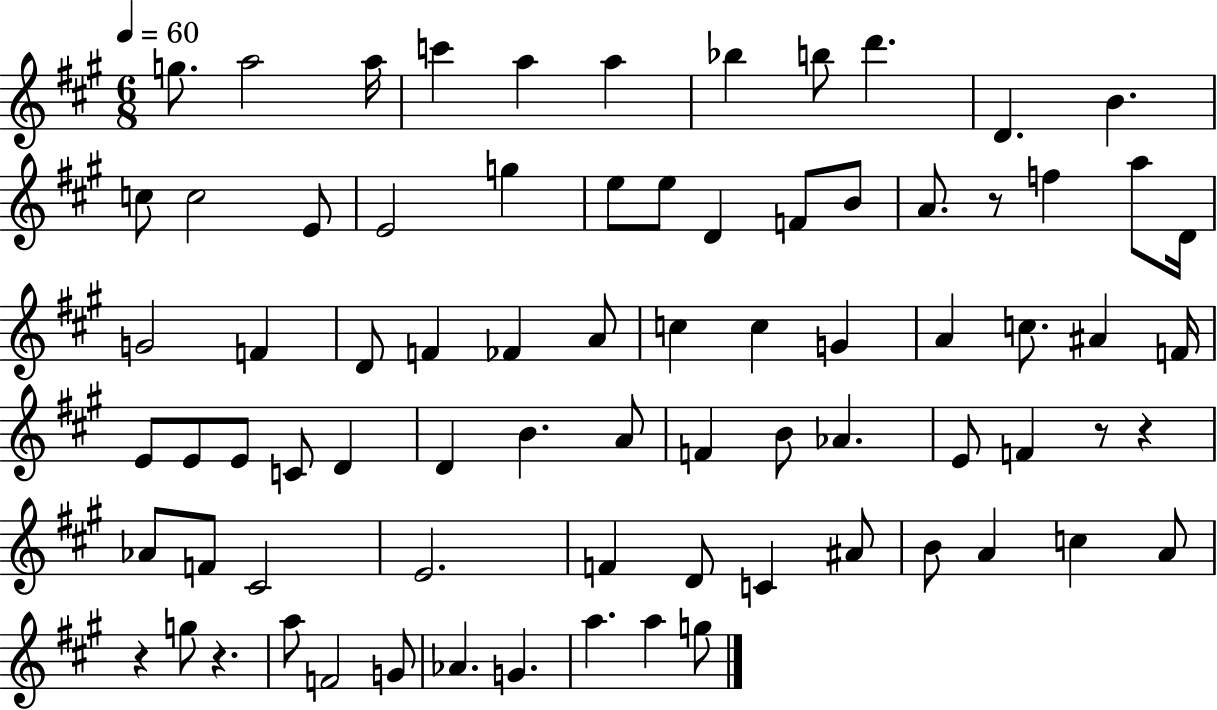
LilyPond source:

{
  \clef treble
  \numericTimeSignature
  \time 6/8
  \key a \major
  \tempo 4 = 60
  g''8. a''2 a''16 | c'''4 a''4 a''4 | bes''4 b''8 d'''4. | d'4. b'4. | \break c''8 c''2 e'8 | e'2 g''4 | e''8 e''8 d'4 f'8 b'8 | a'8. r8 f''4 a''8 d'16 | \break g'2 f'4 | d'8 f'4 fes'4 a'8 | c''4 c''4 g'4 | a'4 c''8. ais'4 f'16 | \break e'8 e'8 e'8 c'8 d'4 | d'4 b'4. a'8 | f'4 b'8 aes'4. | e'8 f'4 r8 r4 | \break aes'8 f'8 cis'2 | e'2. | f'4 d'8 c'4 ais'8 | b'8 a'4 c''4 a'8 | \break r4 g''8 r4. | a''8 f'2 g'8 | aes'4. g'4. | a''4. a''4 g''8 | \break \bar "|."
}